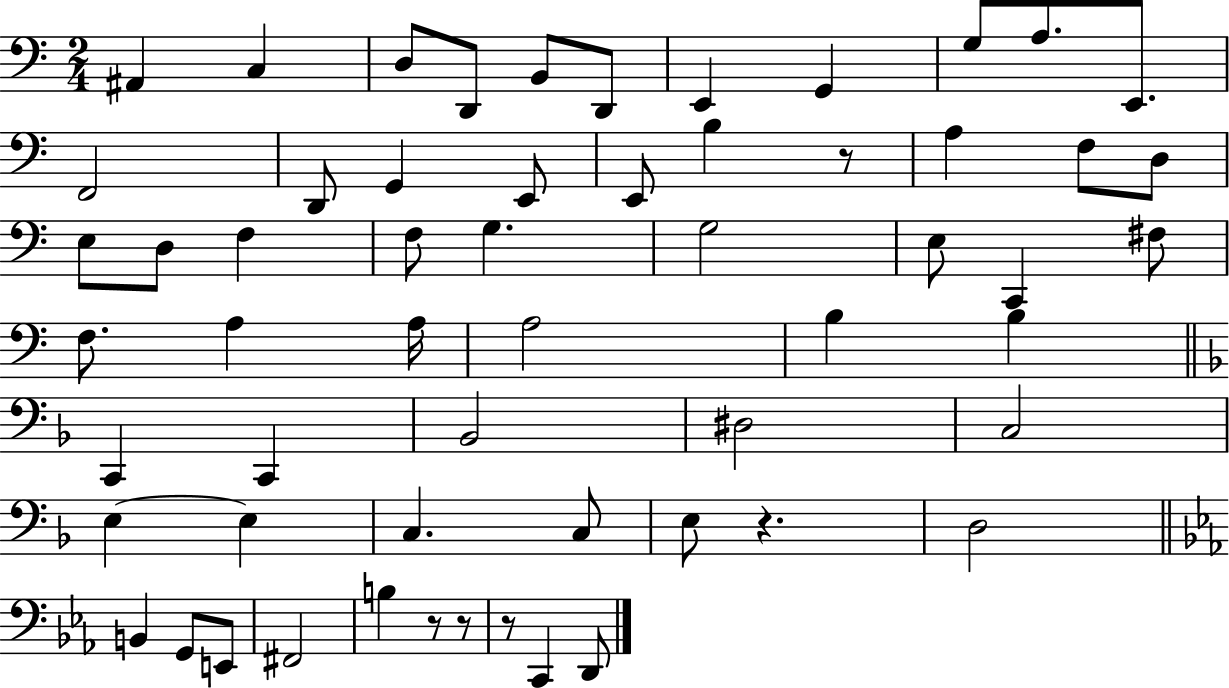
A#2/q C3/q D3/e D2/e B2/e D2/e E2/q G2/q G3/e A3/e. E2/e. F2/h D2/e G2/q E2/e E2/e B3/q R/e A3/q F3/e D3/e E3/e D3/e F3/q F3/e G3/q. G3/h E3/e C2/q F#3/e F3/e. A3/q A3/s A3/h B3/q B3/q C2/q C2/q Bb2/h D#3/h C3/h E3/q E3/q C3/q. C3/e E3/e R/q. D3/h B2/q G2/e E2/e F#2/h B3/q R/e R/e R/e C2/q D2/e